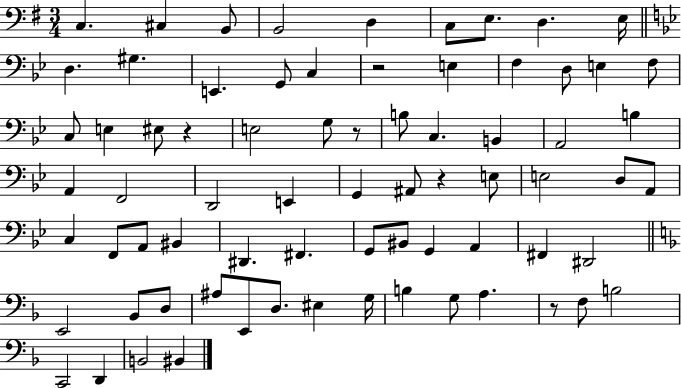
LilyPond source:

{
  \clef bass
  \numericTimeSignature
  \time 3/4
  \key g \major
  c4. cis4 b,8 | b,2 d4 | c8 e8. d4. e16 | \bar "||" \break \key bes \major d4. gis4. | e,4. g,8 c4 | r2 e4 | f4 d8 e4 f8 | \break c8 e4 eis8 r4 | e2 g8 r8 | b8 c4. b,4 | a,2 b4 | \break a,4 f,2 | d,2 e,4 | g,4 ais,8 r4 e8 | e2 d8 a,8 | \break c4 f,8 a,8 bis,4 | dis,4. fis,4. | g,8 bis,8 g,4 a,4 | fis,4 dis,2 | \break \bar "||" \break \key f \major e,2 bes,8 d8 | ais8 e,8 d8. eis4 g16 | b4 g8 a4. | r8 f8 b2 | \break c,2 d,4 | b,2 bis,4 | \bar "|."
}